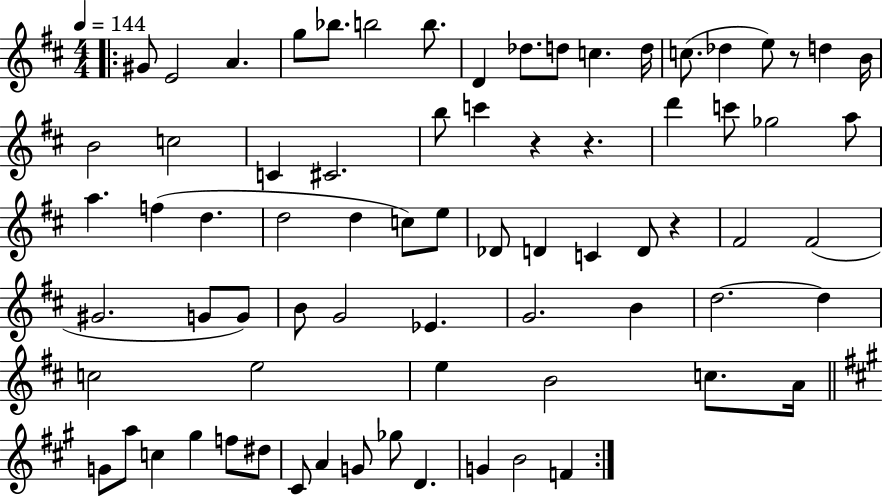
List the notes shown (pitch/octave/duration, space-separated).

G#4/e E4/h A4/q. G5/e Bb5/e. B5/h B5/e. D4/q Db5/e. D5/e C5/q. D5/s C5/e. Db5/q E5/e R/e D5/q B4/s B4/h C5/h C4/q C#4/h. B5/e C6/q R/q R/q. D6/q C6/e Gb5/h A5/e A5/q. F5/q D5/q. D5/h D5/q C5/e E5/e Db4/e D4/q C4/q D4/e R/q F#4/h F#4/h G#4/h. G4/e G4/e B4/e G4/h Eb4/q. G4/h. B4/q D5/h. D5/q C5/h E5/h E5/q B4/h C5/e. A4/s G4/e A5/e C5/q G#5/q F5/e D#5/e C#4/e A4/q G4/e Gb5/e D4/q. G4/q B4/h F4/q